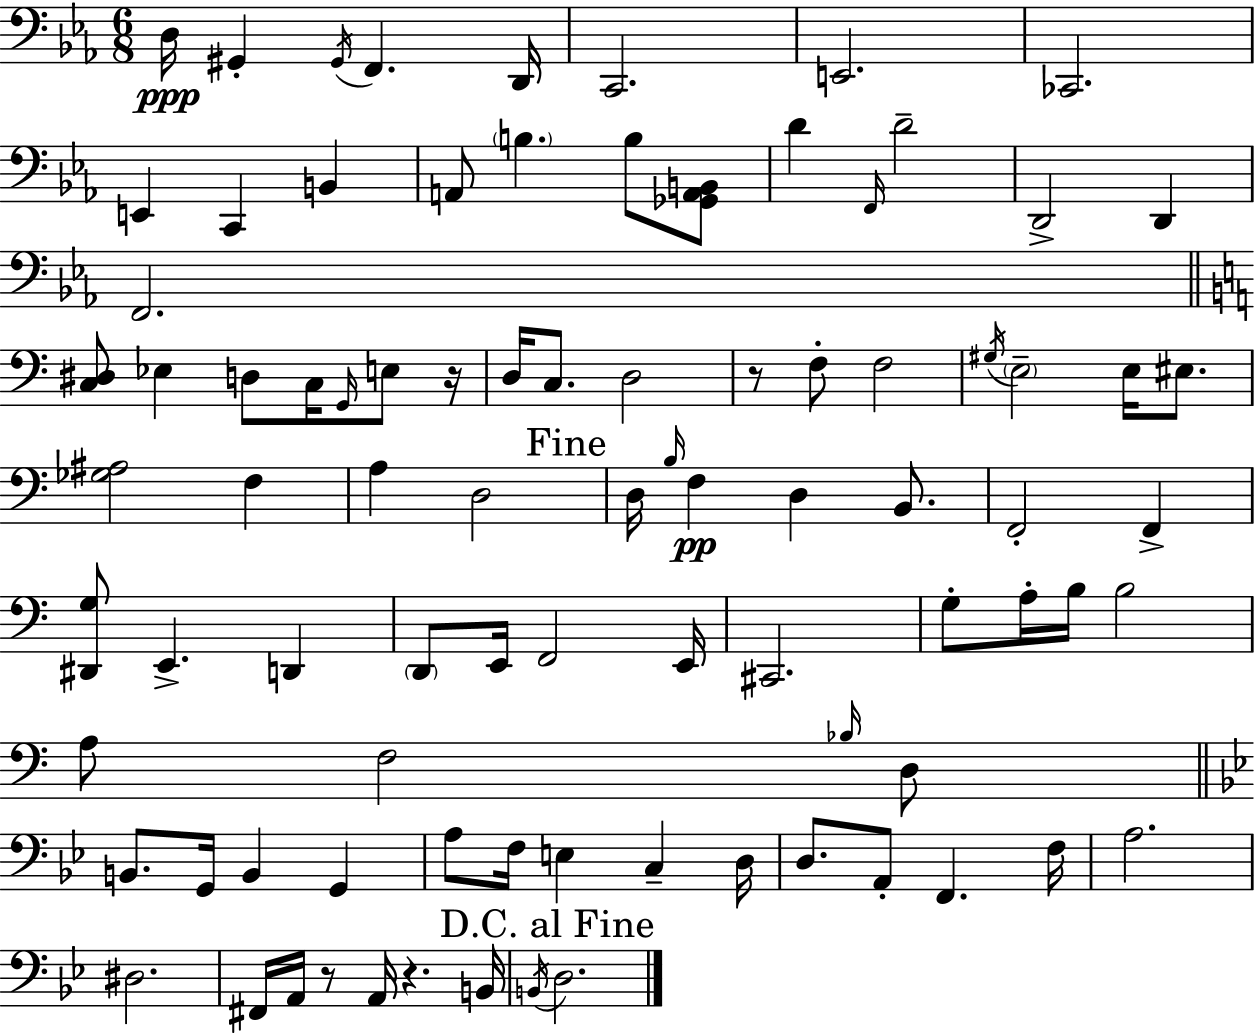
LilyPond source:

{
  \clef bass
  \numericTimeSignature
  \time 6/8
  \key ees \major
  d16\ppp gis,4-. \acciaccatura { gis,16 } f,4. d,16 | c,2. | e,2. | ces,2. | \break e,4 c,4 b,4 | a,8 \parenthesize b4. b8 <ges, a, b,>8 | d'4 \grace { f,16 } d'2-- | d,2-> d,4 | \break f,2. | \bar "||" \break \key c \major <c dis>8 ees4 d8 c16 \grace { g,16 } e8 r16 | d16 c8. d2 | r8 f8-. f2 | \acciaccatura { gis16 } \parenthesize e2-- e16 eis8. | \break <ges ais>2 f4 | a4 d2 | \once \override Score.RehearsalMark.break-visibility = #begin-of-line-invisible \once \override Score.RehearsalMark.self-alignment-X = #RIGHT \mark "Fine" d16 \grace { b16 } f4\pp d4 b,8. | f,2-. f,4-> | \break <dis, g>8 e,4.-> d,4 | \parenthesize d,8 e,16 f,2 e,16 | cis,2. | g8-. a16-. b16 b2 | \break a8 f2 \grace { bes16 } d8 | \bar "||" \break \key bes \major b,8. g,16 b,4 g,4 | a8 f16 e4 c4-- d16 | d8. a,8-. f,4. f16 | a2. | \break dis2. | fis,16 a,16 r8 a,16 r4. b,16 | \acciaccatura { b,16 } d2. | \once \override Score.RehearsalMark.break-visibility = #begin-of-line-invisible \once \override Score.RehearsalMark.self-alignment-X = #RIGHT \mark "D.C. al Fine" \bar "|."
}